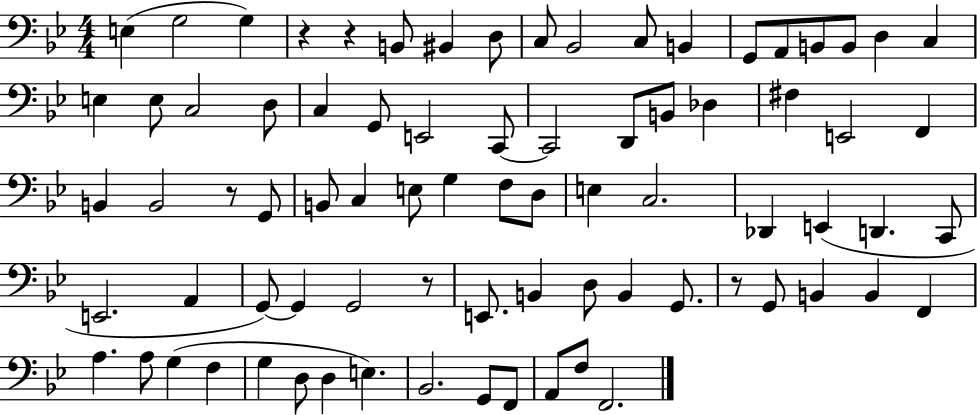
X:1
T:
M:4/4
L:1/8
K:Bb clef=bass
(=E,2 G,4 G,2) | z2 z2 =B,, ^B,,2 D, | C, B,,4 C, =B,,2 | G,, A,, =B,, =B,, D,2 C,2 |
=E,2 =E, C,4 D, | C,2 G,, =E,,4 C,,- | C,,4 D,, =B,, _D,2 | ^F,2 =E,,4 =F,,2 |
=B,,2 =B,,4 z G,, | =B,, C,2 =E, G,2 F, D, | =E,2 C,6 | _D,,2 (=E,,2 =D,,3 C,, |
=E,,6 A,,2 | G,,-) G,,2 G,,4 z | =E,,3/2 =B,,2 D, =B,,2 G,,3/2 | z G,, =B,,2 =B,,2 F,,2 |
A,3 A, (G,2 F,2 | G,2 D, D,2 =E,3) | B,,6 G,, F,, | A,, F, F,,6 |]